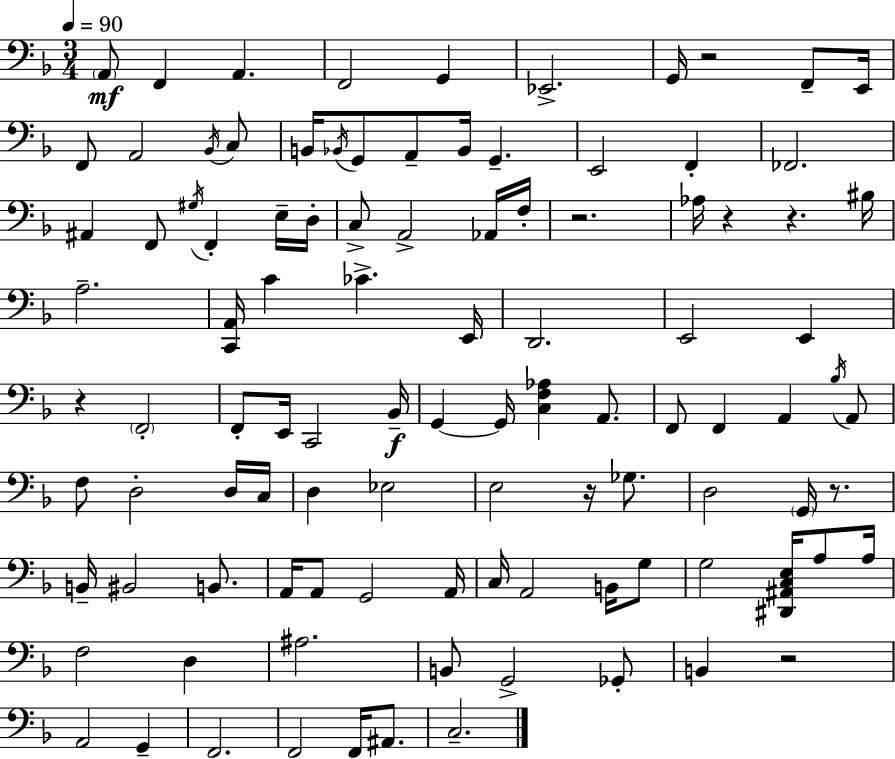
X:1
T:
M:3/4
L:1/8
Q:1/4=90
K:F clef=bass
!mf!A,, F,,2 A,,3 | F,,4 G,,2 | !accent!_E,,6 | G,,/2 z4 !tenuto!F,, E,,/2 |
F,, A,,4 {/B,,/2} C, | =B,,/2 {/_B,,/2} G,, !tenuto!A,, _B,,/2 !tenuto!G,,3 | E,,4 .F,,2 | _F,,6 |
^A,,2 F,, {/^G,/2} .F,,2 !tenuto!E,/2 .D,/2 | !accent!C, !accent!A,,4 _A,,/2 .F,/2 | z6 | _A,/2 z2 z3 ^B,/2 |
!tenuto!A,6 | [C,,A,,]/2 C2 !accent!_C3 E,,/2 | D,,6 | E,,4 E,,2 |
z2 .F,,4 | .F,, E,,/2 C,,4 !f!!tenuto!B,,/2 | G,,2- G,,/2 [C,F,_A,]2 =A,,3/2 | F,, F,,2 A,,2 {/B,/2} A,, |
F, .D,4 D,/2 C,/2 | D,2 _E,4 | E,4 z/2 _G,3/2 | D,4 G,,/2 z3/2 |
!tenuto!=B,,/2 ^B,,4 =B,,3/2 | A,,/2 A,, G,,4 A,,/2 | C,/2 A,,4 =B,,/2 G, | G,4 [^D,,^A,,C,E,]/2 =A, =A,/2 |
F,4 D,2 | ^A,6 | =B,, !accent!G,,4 ._G,, | =B,,2 z4 |
A,,4 !tenuto!G,,2 | F,,6 | F,,4 F,,/2 ^A,,3/2 | !tenuto!C,6 |]